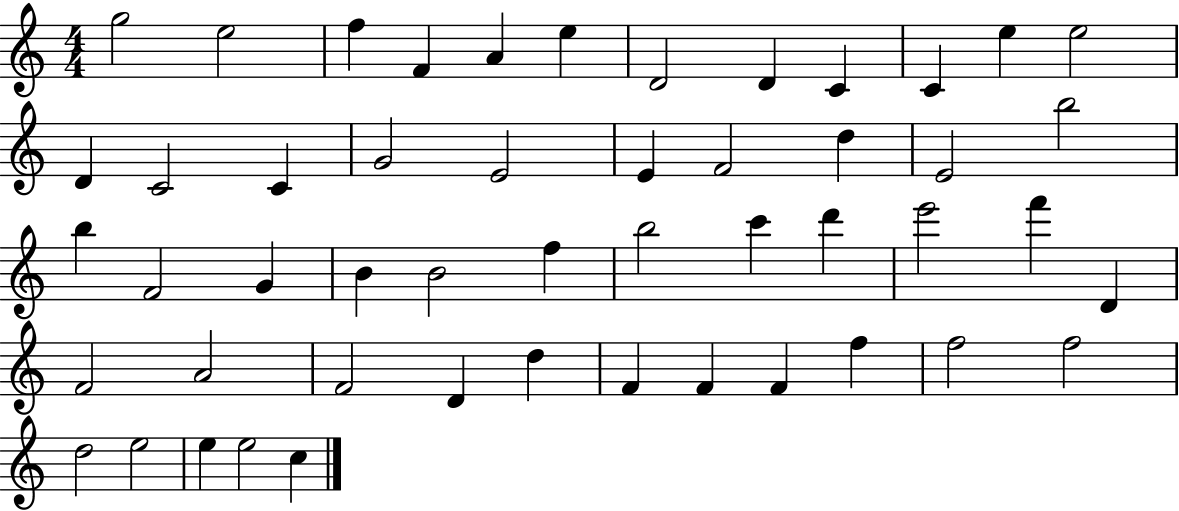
X:1
T:
M:4/4
L:1/8
K:C
g4 e4 | f2 F2 A2 e2 | D4 D2 C2 | C2 e2 e4 |
D2 C4 C2 | G4 E4 | E2 F4 d2 | E4 b4 |
b2 F4 G2 | B2 B4 f2 | b4 c'2 d'2 | e'4 f'2 D2 |
F4 A4 | F4 D2 d2 | F2 F2 F2 f2 | f4 f4 |
d4 e4 | e2 e4 c2 |]